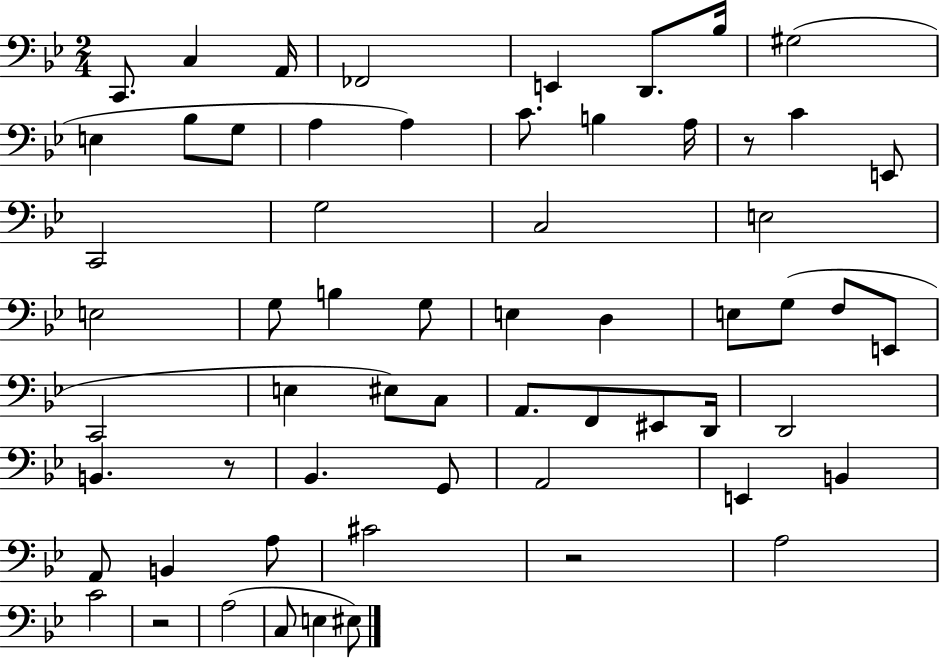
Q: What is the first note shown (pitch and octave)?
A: C2